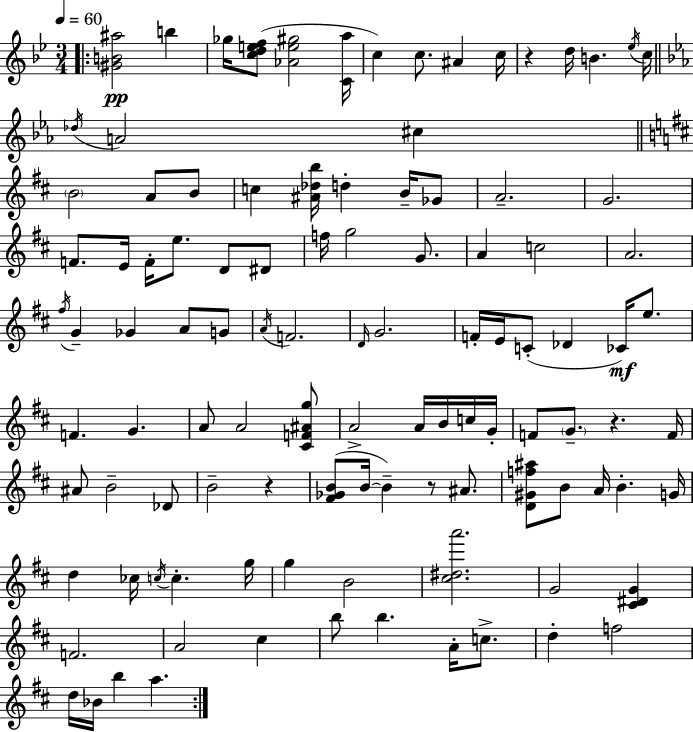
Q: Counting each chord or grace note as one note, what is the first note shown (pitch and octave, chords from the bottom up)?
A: [G#4,B4,A#5]